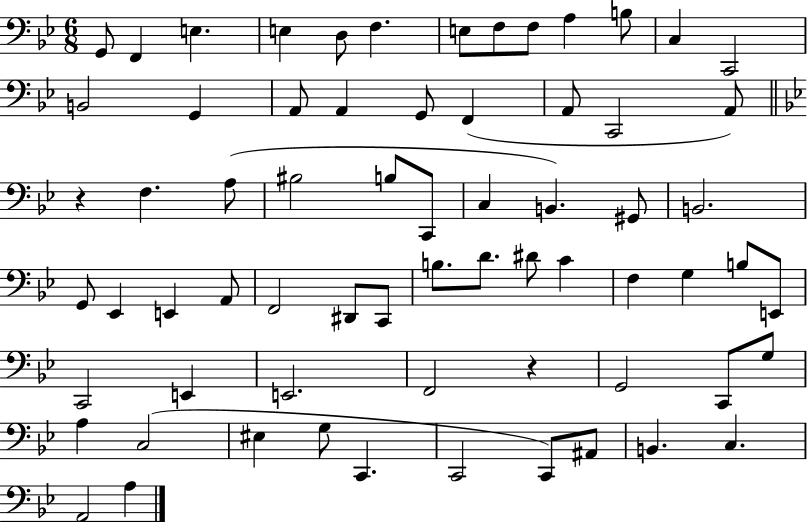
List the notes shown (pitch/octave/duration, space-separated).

G2/e F2/q E3/q. E3/q D3/e F3/q. E3/e F3/e F3/e A3/q B3/e C3/q C2/h B2/h G2/q A2/e A2/q G2/e F2/q A2/e C2/h A2/e R/q F3/q. A3/e B#3/h B3/e C2/e C3/q B2/q. G#2/e B2/h. G2/e Eb2/q E2/q A2/e F2/h D#2/e C2/e B3/e. D4/e. D#4/e C4/q F3/q G3/q B3/e E2/e C2/h E2/q E2/h. F2/h R/q G2/h C2/e G3/e A3/q C3/h E#3/q G3/e C2/q. C2/h C2/e A#2/e B2/q. C3/q. A2/h A3/q